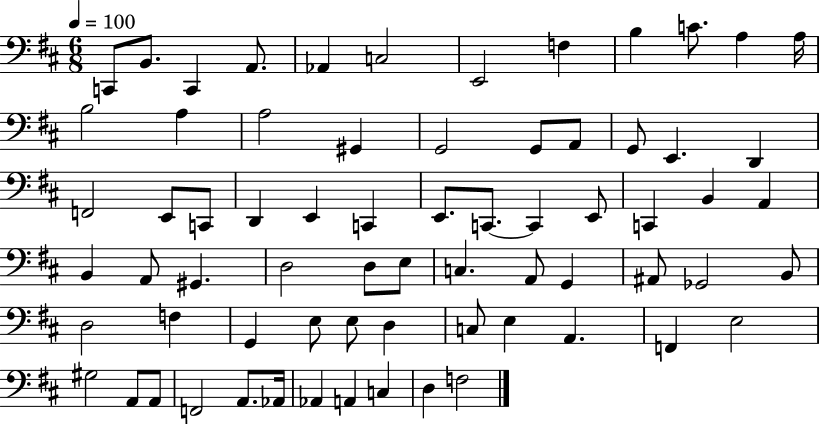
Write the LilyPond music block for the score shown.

{
  \clef bass
  \numericTimeSignature
  \time 6/8
  \key d \major
  \tempo 4 = 100
  c,8 b,8. c,4 a,8. | aes,4 c2 | e,2 f4 | b4 c'8. a4 a16 | \break b2 a4 | a2 gis,4 | g,2 g,8 a,8 | g,8 e,4. d,4 | \break f,2 e,8 c,8 | d,4 e,4 c,4 | e,8. c,8.~ c,4 e,8 | c,4 b,4 a,4 | \break b,4 a,8 gis,4. | d2 d8 e8 | c4. a,8 g,4 | ais,8 ges,2 b,8 | \break d2 f4 | g,4 e8 e8 d4 | c8 e4 a,4. | f,4 e2 | \break gis2 a,8 a,8 | f,2 a,8. aes,16 | aes,4 a,4 c4 | d4 f2 | \break \bar "|."
}